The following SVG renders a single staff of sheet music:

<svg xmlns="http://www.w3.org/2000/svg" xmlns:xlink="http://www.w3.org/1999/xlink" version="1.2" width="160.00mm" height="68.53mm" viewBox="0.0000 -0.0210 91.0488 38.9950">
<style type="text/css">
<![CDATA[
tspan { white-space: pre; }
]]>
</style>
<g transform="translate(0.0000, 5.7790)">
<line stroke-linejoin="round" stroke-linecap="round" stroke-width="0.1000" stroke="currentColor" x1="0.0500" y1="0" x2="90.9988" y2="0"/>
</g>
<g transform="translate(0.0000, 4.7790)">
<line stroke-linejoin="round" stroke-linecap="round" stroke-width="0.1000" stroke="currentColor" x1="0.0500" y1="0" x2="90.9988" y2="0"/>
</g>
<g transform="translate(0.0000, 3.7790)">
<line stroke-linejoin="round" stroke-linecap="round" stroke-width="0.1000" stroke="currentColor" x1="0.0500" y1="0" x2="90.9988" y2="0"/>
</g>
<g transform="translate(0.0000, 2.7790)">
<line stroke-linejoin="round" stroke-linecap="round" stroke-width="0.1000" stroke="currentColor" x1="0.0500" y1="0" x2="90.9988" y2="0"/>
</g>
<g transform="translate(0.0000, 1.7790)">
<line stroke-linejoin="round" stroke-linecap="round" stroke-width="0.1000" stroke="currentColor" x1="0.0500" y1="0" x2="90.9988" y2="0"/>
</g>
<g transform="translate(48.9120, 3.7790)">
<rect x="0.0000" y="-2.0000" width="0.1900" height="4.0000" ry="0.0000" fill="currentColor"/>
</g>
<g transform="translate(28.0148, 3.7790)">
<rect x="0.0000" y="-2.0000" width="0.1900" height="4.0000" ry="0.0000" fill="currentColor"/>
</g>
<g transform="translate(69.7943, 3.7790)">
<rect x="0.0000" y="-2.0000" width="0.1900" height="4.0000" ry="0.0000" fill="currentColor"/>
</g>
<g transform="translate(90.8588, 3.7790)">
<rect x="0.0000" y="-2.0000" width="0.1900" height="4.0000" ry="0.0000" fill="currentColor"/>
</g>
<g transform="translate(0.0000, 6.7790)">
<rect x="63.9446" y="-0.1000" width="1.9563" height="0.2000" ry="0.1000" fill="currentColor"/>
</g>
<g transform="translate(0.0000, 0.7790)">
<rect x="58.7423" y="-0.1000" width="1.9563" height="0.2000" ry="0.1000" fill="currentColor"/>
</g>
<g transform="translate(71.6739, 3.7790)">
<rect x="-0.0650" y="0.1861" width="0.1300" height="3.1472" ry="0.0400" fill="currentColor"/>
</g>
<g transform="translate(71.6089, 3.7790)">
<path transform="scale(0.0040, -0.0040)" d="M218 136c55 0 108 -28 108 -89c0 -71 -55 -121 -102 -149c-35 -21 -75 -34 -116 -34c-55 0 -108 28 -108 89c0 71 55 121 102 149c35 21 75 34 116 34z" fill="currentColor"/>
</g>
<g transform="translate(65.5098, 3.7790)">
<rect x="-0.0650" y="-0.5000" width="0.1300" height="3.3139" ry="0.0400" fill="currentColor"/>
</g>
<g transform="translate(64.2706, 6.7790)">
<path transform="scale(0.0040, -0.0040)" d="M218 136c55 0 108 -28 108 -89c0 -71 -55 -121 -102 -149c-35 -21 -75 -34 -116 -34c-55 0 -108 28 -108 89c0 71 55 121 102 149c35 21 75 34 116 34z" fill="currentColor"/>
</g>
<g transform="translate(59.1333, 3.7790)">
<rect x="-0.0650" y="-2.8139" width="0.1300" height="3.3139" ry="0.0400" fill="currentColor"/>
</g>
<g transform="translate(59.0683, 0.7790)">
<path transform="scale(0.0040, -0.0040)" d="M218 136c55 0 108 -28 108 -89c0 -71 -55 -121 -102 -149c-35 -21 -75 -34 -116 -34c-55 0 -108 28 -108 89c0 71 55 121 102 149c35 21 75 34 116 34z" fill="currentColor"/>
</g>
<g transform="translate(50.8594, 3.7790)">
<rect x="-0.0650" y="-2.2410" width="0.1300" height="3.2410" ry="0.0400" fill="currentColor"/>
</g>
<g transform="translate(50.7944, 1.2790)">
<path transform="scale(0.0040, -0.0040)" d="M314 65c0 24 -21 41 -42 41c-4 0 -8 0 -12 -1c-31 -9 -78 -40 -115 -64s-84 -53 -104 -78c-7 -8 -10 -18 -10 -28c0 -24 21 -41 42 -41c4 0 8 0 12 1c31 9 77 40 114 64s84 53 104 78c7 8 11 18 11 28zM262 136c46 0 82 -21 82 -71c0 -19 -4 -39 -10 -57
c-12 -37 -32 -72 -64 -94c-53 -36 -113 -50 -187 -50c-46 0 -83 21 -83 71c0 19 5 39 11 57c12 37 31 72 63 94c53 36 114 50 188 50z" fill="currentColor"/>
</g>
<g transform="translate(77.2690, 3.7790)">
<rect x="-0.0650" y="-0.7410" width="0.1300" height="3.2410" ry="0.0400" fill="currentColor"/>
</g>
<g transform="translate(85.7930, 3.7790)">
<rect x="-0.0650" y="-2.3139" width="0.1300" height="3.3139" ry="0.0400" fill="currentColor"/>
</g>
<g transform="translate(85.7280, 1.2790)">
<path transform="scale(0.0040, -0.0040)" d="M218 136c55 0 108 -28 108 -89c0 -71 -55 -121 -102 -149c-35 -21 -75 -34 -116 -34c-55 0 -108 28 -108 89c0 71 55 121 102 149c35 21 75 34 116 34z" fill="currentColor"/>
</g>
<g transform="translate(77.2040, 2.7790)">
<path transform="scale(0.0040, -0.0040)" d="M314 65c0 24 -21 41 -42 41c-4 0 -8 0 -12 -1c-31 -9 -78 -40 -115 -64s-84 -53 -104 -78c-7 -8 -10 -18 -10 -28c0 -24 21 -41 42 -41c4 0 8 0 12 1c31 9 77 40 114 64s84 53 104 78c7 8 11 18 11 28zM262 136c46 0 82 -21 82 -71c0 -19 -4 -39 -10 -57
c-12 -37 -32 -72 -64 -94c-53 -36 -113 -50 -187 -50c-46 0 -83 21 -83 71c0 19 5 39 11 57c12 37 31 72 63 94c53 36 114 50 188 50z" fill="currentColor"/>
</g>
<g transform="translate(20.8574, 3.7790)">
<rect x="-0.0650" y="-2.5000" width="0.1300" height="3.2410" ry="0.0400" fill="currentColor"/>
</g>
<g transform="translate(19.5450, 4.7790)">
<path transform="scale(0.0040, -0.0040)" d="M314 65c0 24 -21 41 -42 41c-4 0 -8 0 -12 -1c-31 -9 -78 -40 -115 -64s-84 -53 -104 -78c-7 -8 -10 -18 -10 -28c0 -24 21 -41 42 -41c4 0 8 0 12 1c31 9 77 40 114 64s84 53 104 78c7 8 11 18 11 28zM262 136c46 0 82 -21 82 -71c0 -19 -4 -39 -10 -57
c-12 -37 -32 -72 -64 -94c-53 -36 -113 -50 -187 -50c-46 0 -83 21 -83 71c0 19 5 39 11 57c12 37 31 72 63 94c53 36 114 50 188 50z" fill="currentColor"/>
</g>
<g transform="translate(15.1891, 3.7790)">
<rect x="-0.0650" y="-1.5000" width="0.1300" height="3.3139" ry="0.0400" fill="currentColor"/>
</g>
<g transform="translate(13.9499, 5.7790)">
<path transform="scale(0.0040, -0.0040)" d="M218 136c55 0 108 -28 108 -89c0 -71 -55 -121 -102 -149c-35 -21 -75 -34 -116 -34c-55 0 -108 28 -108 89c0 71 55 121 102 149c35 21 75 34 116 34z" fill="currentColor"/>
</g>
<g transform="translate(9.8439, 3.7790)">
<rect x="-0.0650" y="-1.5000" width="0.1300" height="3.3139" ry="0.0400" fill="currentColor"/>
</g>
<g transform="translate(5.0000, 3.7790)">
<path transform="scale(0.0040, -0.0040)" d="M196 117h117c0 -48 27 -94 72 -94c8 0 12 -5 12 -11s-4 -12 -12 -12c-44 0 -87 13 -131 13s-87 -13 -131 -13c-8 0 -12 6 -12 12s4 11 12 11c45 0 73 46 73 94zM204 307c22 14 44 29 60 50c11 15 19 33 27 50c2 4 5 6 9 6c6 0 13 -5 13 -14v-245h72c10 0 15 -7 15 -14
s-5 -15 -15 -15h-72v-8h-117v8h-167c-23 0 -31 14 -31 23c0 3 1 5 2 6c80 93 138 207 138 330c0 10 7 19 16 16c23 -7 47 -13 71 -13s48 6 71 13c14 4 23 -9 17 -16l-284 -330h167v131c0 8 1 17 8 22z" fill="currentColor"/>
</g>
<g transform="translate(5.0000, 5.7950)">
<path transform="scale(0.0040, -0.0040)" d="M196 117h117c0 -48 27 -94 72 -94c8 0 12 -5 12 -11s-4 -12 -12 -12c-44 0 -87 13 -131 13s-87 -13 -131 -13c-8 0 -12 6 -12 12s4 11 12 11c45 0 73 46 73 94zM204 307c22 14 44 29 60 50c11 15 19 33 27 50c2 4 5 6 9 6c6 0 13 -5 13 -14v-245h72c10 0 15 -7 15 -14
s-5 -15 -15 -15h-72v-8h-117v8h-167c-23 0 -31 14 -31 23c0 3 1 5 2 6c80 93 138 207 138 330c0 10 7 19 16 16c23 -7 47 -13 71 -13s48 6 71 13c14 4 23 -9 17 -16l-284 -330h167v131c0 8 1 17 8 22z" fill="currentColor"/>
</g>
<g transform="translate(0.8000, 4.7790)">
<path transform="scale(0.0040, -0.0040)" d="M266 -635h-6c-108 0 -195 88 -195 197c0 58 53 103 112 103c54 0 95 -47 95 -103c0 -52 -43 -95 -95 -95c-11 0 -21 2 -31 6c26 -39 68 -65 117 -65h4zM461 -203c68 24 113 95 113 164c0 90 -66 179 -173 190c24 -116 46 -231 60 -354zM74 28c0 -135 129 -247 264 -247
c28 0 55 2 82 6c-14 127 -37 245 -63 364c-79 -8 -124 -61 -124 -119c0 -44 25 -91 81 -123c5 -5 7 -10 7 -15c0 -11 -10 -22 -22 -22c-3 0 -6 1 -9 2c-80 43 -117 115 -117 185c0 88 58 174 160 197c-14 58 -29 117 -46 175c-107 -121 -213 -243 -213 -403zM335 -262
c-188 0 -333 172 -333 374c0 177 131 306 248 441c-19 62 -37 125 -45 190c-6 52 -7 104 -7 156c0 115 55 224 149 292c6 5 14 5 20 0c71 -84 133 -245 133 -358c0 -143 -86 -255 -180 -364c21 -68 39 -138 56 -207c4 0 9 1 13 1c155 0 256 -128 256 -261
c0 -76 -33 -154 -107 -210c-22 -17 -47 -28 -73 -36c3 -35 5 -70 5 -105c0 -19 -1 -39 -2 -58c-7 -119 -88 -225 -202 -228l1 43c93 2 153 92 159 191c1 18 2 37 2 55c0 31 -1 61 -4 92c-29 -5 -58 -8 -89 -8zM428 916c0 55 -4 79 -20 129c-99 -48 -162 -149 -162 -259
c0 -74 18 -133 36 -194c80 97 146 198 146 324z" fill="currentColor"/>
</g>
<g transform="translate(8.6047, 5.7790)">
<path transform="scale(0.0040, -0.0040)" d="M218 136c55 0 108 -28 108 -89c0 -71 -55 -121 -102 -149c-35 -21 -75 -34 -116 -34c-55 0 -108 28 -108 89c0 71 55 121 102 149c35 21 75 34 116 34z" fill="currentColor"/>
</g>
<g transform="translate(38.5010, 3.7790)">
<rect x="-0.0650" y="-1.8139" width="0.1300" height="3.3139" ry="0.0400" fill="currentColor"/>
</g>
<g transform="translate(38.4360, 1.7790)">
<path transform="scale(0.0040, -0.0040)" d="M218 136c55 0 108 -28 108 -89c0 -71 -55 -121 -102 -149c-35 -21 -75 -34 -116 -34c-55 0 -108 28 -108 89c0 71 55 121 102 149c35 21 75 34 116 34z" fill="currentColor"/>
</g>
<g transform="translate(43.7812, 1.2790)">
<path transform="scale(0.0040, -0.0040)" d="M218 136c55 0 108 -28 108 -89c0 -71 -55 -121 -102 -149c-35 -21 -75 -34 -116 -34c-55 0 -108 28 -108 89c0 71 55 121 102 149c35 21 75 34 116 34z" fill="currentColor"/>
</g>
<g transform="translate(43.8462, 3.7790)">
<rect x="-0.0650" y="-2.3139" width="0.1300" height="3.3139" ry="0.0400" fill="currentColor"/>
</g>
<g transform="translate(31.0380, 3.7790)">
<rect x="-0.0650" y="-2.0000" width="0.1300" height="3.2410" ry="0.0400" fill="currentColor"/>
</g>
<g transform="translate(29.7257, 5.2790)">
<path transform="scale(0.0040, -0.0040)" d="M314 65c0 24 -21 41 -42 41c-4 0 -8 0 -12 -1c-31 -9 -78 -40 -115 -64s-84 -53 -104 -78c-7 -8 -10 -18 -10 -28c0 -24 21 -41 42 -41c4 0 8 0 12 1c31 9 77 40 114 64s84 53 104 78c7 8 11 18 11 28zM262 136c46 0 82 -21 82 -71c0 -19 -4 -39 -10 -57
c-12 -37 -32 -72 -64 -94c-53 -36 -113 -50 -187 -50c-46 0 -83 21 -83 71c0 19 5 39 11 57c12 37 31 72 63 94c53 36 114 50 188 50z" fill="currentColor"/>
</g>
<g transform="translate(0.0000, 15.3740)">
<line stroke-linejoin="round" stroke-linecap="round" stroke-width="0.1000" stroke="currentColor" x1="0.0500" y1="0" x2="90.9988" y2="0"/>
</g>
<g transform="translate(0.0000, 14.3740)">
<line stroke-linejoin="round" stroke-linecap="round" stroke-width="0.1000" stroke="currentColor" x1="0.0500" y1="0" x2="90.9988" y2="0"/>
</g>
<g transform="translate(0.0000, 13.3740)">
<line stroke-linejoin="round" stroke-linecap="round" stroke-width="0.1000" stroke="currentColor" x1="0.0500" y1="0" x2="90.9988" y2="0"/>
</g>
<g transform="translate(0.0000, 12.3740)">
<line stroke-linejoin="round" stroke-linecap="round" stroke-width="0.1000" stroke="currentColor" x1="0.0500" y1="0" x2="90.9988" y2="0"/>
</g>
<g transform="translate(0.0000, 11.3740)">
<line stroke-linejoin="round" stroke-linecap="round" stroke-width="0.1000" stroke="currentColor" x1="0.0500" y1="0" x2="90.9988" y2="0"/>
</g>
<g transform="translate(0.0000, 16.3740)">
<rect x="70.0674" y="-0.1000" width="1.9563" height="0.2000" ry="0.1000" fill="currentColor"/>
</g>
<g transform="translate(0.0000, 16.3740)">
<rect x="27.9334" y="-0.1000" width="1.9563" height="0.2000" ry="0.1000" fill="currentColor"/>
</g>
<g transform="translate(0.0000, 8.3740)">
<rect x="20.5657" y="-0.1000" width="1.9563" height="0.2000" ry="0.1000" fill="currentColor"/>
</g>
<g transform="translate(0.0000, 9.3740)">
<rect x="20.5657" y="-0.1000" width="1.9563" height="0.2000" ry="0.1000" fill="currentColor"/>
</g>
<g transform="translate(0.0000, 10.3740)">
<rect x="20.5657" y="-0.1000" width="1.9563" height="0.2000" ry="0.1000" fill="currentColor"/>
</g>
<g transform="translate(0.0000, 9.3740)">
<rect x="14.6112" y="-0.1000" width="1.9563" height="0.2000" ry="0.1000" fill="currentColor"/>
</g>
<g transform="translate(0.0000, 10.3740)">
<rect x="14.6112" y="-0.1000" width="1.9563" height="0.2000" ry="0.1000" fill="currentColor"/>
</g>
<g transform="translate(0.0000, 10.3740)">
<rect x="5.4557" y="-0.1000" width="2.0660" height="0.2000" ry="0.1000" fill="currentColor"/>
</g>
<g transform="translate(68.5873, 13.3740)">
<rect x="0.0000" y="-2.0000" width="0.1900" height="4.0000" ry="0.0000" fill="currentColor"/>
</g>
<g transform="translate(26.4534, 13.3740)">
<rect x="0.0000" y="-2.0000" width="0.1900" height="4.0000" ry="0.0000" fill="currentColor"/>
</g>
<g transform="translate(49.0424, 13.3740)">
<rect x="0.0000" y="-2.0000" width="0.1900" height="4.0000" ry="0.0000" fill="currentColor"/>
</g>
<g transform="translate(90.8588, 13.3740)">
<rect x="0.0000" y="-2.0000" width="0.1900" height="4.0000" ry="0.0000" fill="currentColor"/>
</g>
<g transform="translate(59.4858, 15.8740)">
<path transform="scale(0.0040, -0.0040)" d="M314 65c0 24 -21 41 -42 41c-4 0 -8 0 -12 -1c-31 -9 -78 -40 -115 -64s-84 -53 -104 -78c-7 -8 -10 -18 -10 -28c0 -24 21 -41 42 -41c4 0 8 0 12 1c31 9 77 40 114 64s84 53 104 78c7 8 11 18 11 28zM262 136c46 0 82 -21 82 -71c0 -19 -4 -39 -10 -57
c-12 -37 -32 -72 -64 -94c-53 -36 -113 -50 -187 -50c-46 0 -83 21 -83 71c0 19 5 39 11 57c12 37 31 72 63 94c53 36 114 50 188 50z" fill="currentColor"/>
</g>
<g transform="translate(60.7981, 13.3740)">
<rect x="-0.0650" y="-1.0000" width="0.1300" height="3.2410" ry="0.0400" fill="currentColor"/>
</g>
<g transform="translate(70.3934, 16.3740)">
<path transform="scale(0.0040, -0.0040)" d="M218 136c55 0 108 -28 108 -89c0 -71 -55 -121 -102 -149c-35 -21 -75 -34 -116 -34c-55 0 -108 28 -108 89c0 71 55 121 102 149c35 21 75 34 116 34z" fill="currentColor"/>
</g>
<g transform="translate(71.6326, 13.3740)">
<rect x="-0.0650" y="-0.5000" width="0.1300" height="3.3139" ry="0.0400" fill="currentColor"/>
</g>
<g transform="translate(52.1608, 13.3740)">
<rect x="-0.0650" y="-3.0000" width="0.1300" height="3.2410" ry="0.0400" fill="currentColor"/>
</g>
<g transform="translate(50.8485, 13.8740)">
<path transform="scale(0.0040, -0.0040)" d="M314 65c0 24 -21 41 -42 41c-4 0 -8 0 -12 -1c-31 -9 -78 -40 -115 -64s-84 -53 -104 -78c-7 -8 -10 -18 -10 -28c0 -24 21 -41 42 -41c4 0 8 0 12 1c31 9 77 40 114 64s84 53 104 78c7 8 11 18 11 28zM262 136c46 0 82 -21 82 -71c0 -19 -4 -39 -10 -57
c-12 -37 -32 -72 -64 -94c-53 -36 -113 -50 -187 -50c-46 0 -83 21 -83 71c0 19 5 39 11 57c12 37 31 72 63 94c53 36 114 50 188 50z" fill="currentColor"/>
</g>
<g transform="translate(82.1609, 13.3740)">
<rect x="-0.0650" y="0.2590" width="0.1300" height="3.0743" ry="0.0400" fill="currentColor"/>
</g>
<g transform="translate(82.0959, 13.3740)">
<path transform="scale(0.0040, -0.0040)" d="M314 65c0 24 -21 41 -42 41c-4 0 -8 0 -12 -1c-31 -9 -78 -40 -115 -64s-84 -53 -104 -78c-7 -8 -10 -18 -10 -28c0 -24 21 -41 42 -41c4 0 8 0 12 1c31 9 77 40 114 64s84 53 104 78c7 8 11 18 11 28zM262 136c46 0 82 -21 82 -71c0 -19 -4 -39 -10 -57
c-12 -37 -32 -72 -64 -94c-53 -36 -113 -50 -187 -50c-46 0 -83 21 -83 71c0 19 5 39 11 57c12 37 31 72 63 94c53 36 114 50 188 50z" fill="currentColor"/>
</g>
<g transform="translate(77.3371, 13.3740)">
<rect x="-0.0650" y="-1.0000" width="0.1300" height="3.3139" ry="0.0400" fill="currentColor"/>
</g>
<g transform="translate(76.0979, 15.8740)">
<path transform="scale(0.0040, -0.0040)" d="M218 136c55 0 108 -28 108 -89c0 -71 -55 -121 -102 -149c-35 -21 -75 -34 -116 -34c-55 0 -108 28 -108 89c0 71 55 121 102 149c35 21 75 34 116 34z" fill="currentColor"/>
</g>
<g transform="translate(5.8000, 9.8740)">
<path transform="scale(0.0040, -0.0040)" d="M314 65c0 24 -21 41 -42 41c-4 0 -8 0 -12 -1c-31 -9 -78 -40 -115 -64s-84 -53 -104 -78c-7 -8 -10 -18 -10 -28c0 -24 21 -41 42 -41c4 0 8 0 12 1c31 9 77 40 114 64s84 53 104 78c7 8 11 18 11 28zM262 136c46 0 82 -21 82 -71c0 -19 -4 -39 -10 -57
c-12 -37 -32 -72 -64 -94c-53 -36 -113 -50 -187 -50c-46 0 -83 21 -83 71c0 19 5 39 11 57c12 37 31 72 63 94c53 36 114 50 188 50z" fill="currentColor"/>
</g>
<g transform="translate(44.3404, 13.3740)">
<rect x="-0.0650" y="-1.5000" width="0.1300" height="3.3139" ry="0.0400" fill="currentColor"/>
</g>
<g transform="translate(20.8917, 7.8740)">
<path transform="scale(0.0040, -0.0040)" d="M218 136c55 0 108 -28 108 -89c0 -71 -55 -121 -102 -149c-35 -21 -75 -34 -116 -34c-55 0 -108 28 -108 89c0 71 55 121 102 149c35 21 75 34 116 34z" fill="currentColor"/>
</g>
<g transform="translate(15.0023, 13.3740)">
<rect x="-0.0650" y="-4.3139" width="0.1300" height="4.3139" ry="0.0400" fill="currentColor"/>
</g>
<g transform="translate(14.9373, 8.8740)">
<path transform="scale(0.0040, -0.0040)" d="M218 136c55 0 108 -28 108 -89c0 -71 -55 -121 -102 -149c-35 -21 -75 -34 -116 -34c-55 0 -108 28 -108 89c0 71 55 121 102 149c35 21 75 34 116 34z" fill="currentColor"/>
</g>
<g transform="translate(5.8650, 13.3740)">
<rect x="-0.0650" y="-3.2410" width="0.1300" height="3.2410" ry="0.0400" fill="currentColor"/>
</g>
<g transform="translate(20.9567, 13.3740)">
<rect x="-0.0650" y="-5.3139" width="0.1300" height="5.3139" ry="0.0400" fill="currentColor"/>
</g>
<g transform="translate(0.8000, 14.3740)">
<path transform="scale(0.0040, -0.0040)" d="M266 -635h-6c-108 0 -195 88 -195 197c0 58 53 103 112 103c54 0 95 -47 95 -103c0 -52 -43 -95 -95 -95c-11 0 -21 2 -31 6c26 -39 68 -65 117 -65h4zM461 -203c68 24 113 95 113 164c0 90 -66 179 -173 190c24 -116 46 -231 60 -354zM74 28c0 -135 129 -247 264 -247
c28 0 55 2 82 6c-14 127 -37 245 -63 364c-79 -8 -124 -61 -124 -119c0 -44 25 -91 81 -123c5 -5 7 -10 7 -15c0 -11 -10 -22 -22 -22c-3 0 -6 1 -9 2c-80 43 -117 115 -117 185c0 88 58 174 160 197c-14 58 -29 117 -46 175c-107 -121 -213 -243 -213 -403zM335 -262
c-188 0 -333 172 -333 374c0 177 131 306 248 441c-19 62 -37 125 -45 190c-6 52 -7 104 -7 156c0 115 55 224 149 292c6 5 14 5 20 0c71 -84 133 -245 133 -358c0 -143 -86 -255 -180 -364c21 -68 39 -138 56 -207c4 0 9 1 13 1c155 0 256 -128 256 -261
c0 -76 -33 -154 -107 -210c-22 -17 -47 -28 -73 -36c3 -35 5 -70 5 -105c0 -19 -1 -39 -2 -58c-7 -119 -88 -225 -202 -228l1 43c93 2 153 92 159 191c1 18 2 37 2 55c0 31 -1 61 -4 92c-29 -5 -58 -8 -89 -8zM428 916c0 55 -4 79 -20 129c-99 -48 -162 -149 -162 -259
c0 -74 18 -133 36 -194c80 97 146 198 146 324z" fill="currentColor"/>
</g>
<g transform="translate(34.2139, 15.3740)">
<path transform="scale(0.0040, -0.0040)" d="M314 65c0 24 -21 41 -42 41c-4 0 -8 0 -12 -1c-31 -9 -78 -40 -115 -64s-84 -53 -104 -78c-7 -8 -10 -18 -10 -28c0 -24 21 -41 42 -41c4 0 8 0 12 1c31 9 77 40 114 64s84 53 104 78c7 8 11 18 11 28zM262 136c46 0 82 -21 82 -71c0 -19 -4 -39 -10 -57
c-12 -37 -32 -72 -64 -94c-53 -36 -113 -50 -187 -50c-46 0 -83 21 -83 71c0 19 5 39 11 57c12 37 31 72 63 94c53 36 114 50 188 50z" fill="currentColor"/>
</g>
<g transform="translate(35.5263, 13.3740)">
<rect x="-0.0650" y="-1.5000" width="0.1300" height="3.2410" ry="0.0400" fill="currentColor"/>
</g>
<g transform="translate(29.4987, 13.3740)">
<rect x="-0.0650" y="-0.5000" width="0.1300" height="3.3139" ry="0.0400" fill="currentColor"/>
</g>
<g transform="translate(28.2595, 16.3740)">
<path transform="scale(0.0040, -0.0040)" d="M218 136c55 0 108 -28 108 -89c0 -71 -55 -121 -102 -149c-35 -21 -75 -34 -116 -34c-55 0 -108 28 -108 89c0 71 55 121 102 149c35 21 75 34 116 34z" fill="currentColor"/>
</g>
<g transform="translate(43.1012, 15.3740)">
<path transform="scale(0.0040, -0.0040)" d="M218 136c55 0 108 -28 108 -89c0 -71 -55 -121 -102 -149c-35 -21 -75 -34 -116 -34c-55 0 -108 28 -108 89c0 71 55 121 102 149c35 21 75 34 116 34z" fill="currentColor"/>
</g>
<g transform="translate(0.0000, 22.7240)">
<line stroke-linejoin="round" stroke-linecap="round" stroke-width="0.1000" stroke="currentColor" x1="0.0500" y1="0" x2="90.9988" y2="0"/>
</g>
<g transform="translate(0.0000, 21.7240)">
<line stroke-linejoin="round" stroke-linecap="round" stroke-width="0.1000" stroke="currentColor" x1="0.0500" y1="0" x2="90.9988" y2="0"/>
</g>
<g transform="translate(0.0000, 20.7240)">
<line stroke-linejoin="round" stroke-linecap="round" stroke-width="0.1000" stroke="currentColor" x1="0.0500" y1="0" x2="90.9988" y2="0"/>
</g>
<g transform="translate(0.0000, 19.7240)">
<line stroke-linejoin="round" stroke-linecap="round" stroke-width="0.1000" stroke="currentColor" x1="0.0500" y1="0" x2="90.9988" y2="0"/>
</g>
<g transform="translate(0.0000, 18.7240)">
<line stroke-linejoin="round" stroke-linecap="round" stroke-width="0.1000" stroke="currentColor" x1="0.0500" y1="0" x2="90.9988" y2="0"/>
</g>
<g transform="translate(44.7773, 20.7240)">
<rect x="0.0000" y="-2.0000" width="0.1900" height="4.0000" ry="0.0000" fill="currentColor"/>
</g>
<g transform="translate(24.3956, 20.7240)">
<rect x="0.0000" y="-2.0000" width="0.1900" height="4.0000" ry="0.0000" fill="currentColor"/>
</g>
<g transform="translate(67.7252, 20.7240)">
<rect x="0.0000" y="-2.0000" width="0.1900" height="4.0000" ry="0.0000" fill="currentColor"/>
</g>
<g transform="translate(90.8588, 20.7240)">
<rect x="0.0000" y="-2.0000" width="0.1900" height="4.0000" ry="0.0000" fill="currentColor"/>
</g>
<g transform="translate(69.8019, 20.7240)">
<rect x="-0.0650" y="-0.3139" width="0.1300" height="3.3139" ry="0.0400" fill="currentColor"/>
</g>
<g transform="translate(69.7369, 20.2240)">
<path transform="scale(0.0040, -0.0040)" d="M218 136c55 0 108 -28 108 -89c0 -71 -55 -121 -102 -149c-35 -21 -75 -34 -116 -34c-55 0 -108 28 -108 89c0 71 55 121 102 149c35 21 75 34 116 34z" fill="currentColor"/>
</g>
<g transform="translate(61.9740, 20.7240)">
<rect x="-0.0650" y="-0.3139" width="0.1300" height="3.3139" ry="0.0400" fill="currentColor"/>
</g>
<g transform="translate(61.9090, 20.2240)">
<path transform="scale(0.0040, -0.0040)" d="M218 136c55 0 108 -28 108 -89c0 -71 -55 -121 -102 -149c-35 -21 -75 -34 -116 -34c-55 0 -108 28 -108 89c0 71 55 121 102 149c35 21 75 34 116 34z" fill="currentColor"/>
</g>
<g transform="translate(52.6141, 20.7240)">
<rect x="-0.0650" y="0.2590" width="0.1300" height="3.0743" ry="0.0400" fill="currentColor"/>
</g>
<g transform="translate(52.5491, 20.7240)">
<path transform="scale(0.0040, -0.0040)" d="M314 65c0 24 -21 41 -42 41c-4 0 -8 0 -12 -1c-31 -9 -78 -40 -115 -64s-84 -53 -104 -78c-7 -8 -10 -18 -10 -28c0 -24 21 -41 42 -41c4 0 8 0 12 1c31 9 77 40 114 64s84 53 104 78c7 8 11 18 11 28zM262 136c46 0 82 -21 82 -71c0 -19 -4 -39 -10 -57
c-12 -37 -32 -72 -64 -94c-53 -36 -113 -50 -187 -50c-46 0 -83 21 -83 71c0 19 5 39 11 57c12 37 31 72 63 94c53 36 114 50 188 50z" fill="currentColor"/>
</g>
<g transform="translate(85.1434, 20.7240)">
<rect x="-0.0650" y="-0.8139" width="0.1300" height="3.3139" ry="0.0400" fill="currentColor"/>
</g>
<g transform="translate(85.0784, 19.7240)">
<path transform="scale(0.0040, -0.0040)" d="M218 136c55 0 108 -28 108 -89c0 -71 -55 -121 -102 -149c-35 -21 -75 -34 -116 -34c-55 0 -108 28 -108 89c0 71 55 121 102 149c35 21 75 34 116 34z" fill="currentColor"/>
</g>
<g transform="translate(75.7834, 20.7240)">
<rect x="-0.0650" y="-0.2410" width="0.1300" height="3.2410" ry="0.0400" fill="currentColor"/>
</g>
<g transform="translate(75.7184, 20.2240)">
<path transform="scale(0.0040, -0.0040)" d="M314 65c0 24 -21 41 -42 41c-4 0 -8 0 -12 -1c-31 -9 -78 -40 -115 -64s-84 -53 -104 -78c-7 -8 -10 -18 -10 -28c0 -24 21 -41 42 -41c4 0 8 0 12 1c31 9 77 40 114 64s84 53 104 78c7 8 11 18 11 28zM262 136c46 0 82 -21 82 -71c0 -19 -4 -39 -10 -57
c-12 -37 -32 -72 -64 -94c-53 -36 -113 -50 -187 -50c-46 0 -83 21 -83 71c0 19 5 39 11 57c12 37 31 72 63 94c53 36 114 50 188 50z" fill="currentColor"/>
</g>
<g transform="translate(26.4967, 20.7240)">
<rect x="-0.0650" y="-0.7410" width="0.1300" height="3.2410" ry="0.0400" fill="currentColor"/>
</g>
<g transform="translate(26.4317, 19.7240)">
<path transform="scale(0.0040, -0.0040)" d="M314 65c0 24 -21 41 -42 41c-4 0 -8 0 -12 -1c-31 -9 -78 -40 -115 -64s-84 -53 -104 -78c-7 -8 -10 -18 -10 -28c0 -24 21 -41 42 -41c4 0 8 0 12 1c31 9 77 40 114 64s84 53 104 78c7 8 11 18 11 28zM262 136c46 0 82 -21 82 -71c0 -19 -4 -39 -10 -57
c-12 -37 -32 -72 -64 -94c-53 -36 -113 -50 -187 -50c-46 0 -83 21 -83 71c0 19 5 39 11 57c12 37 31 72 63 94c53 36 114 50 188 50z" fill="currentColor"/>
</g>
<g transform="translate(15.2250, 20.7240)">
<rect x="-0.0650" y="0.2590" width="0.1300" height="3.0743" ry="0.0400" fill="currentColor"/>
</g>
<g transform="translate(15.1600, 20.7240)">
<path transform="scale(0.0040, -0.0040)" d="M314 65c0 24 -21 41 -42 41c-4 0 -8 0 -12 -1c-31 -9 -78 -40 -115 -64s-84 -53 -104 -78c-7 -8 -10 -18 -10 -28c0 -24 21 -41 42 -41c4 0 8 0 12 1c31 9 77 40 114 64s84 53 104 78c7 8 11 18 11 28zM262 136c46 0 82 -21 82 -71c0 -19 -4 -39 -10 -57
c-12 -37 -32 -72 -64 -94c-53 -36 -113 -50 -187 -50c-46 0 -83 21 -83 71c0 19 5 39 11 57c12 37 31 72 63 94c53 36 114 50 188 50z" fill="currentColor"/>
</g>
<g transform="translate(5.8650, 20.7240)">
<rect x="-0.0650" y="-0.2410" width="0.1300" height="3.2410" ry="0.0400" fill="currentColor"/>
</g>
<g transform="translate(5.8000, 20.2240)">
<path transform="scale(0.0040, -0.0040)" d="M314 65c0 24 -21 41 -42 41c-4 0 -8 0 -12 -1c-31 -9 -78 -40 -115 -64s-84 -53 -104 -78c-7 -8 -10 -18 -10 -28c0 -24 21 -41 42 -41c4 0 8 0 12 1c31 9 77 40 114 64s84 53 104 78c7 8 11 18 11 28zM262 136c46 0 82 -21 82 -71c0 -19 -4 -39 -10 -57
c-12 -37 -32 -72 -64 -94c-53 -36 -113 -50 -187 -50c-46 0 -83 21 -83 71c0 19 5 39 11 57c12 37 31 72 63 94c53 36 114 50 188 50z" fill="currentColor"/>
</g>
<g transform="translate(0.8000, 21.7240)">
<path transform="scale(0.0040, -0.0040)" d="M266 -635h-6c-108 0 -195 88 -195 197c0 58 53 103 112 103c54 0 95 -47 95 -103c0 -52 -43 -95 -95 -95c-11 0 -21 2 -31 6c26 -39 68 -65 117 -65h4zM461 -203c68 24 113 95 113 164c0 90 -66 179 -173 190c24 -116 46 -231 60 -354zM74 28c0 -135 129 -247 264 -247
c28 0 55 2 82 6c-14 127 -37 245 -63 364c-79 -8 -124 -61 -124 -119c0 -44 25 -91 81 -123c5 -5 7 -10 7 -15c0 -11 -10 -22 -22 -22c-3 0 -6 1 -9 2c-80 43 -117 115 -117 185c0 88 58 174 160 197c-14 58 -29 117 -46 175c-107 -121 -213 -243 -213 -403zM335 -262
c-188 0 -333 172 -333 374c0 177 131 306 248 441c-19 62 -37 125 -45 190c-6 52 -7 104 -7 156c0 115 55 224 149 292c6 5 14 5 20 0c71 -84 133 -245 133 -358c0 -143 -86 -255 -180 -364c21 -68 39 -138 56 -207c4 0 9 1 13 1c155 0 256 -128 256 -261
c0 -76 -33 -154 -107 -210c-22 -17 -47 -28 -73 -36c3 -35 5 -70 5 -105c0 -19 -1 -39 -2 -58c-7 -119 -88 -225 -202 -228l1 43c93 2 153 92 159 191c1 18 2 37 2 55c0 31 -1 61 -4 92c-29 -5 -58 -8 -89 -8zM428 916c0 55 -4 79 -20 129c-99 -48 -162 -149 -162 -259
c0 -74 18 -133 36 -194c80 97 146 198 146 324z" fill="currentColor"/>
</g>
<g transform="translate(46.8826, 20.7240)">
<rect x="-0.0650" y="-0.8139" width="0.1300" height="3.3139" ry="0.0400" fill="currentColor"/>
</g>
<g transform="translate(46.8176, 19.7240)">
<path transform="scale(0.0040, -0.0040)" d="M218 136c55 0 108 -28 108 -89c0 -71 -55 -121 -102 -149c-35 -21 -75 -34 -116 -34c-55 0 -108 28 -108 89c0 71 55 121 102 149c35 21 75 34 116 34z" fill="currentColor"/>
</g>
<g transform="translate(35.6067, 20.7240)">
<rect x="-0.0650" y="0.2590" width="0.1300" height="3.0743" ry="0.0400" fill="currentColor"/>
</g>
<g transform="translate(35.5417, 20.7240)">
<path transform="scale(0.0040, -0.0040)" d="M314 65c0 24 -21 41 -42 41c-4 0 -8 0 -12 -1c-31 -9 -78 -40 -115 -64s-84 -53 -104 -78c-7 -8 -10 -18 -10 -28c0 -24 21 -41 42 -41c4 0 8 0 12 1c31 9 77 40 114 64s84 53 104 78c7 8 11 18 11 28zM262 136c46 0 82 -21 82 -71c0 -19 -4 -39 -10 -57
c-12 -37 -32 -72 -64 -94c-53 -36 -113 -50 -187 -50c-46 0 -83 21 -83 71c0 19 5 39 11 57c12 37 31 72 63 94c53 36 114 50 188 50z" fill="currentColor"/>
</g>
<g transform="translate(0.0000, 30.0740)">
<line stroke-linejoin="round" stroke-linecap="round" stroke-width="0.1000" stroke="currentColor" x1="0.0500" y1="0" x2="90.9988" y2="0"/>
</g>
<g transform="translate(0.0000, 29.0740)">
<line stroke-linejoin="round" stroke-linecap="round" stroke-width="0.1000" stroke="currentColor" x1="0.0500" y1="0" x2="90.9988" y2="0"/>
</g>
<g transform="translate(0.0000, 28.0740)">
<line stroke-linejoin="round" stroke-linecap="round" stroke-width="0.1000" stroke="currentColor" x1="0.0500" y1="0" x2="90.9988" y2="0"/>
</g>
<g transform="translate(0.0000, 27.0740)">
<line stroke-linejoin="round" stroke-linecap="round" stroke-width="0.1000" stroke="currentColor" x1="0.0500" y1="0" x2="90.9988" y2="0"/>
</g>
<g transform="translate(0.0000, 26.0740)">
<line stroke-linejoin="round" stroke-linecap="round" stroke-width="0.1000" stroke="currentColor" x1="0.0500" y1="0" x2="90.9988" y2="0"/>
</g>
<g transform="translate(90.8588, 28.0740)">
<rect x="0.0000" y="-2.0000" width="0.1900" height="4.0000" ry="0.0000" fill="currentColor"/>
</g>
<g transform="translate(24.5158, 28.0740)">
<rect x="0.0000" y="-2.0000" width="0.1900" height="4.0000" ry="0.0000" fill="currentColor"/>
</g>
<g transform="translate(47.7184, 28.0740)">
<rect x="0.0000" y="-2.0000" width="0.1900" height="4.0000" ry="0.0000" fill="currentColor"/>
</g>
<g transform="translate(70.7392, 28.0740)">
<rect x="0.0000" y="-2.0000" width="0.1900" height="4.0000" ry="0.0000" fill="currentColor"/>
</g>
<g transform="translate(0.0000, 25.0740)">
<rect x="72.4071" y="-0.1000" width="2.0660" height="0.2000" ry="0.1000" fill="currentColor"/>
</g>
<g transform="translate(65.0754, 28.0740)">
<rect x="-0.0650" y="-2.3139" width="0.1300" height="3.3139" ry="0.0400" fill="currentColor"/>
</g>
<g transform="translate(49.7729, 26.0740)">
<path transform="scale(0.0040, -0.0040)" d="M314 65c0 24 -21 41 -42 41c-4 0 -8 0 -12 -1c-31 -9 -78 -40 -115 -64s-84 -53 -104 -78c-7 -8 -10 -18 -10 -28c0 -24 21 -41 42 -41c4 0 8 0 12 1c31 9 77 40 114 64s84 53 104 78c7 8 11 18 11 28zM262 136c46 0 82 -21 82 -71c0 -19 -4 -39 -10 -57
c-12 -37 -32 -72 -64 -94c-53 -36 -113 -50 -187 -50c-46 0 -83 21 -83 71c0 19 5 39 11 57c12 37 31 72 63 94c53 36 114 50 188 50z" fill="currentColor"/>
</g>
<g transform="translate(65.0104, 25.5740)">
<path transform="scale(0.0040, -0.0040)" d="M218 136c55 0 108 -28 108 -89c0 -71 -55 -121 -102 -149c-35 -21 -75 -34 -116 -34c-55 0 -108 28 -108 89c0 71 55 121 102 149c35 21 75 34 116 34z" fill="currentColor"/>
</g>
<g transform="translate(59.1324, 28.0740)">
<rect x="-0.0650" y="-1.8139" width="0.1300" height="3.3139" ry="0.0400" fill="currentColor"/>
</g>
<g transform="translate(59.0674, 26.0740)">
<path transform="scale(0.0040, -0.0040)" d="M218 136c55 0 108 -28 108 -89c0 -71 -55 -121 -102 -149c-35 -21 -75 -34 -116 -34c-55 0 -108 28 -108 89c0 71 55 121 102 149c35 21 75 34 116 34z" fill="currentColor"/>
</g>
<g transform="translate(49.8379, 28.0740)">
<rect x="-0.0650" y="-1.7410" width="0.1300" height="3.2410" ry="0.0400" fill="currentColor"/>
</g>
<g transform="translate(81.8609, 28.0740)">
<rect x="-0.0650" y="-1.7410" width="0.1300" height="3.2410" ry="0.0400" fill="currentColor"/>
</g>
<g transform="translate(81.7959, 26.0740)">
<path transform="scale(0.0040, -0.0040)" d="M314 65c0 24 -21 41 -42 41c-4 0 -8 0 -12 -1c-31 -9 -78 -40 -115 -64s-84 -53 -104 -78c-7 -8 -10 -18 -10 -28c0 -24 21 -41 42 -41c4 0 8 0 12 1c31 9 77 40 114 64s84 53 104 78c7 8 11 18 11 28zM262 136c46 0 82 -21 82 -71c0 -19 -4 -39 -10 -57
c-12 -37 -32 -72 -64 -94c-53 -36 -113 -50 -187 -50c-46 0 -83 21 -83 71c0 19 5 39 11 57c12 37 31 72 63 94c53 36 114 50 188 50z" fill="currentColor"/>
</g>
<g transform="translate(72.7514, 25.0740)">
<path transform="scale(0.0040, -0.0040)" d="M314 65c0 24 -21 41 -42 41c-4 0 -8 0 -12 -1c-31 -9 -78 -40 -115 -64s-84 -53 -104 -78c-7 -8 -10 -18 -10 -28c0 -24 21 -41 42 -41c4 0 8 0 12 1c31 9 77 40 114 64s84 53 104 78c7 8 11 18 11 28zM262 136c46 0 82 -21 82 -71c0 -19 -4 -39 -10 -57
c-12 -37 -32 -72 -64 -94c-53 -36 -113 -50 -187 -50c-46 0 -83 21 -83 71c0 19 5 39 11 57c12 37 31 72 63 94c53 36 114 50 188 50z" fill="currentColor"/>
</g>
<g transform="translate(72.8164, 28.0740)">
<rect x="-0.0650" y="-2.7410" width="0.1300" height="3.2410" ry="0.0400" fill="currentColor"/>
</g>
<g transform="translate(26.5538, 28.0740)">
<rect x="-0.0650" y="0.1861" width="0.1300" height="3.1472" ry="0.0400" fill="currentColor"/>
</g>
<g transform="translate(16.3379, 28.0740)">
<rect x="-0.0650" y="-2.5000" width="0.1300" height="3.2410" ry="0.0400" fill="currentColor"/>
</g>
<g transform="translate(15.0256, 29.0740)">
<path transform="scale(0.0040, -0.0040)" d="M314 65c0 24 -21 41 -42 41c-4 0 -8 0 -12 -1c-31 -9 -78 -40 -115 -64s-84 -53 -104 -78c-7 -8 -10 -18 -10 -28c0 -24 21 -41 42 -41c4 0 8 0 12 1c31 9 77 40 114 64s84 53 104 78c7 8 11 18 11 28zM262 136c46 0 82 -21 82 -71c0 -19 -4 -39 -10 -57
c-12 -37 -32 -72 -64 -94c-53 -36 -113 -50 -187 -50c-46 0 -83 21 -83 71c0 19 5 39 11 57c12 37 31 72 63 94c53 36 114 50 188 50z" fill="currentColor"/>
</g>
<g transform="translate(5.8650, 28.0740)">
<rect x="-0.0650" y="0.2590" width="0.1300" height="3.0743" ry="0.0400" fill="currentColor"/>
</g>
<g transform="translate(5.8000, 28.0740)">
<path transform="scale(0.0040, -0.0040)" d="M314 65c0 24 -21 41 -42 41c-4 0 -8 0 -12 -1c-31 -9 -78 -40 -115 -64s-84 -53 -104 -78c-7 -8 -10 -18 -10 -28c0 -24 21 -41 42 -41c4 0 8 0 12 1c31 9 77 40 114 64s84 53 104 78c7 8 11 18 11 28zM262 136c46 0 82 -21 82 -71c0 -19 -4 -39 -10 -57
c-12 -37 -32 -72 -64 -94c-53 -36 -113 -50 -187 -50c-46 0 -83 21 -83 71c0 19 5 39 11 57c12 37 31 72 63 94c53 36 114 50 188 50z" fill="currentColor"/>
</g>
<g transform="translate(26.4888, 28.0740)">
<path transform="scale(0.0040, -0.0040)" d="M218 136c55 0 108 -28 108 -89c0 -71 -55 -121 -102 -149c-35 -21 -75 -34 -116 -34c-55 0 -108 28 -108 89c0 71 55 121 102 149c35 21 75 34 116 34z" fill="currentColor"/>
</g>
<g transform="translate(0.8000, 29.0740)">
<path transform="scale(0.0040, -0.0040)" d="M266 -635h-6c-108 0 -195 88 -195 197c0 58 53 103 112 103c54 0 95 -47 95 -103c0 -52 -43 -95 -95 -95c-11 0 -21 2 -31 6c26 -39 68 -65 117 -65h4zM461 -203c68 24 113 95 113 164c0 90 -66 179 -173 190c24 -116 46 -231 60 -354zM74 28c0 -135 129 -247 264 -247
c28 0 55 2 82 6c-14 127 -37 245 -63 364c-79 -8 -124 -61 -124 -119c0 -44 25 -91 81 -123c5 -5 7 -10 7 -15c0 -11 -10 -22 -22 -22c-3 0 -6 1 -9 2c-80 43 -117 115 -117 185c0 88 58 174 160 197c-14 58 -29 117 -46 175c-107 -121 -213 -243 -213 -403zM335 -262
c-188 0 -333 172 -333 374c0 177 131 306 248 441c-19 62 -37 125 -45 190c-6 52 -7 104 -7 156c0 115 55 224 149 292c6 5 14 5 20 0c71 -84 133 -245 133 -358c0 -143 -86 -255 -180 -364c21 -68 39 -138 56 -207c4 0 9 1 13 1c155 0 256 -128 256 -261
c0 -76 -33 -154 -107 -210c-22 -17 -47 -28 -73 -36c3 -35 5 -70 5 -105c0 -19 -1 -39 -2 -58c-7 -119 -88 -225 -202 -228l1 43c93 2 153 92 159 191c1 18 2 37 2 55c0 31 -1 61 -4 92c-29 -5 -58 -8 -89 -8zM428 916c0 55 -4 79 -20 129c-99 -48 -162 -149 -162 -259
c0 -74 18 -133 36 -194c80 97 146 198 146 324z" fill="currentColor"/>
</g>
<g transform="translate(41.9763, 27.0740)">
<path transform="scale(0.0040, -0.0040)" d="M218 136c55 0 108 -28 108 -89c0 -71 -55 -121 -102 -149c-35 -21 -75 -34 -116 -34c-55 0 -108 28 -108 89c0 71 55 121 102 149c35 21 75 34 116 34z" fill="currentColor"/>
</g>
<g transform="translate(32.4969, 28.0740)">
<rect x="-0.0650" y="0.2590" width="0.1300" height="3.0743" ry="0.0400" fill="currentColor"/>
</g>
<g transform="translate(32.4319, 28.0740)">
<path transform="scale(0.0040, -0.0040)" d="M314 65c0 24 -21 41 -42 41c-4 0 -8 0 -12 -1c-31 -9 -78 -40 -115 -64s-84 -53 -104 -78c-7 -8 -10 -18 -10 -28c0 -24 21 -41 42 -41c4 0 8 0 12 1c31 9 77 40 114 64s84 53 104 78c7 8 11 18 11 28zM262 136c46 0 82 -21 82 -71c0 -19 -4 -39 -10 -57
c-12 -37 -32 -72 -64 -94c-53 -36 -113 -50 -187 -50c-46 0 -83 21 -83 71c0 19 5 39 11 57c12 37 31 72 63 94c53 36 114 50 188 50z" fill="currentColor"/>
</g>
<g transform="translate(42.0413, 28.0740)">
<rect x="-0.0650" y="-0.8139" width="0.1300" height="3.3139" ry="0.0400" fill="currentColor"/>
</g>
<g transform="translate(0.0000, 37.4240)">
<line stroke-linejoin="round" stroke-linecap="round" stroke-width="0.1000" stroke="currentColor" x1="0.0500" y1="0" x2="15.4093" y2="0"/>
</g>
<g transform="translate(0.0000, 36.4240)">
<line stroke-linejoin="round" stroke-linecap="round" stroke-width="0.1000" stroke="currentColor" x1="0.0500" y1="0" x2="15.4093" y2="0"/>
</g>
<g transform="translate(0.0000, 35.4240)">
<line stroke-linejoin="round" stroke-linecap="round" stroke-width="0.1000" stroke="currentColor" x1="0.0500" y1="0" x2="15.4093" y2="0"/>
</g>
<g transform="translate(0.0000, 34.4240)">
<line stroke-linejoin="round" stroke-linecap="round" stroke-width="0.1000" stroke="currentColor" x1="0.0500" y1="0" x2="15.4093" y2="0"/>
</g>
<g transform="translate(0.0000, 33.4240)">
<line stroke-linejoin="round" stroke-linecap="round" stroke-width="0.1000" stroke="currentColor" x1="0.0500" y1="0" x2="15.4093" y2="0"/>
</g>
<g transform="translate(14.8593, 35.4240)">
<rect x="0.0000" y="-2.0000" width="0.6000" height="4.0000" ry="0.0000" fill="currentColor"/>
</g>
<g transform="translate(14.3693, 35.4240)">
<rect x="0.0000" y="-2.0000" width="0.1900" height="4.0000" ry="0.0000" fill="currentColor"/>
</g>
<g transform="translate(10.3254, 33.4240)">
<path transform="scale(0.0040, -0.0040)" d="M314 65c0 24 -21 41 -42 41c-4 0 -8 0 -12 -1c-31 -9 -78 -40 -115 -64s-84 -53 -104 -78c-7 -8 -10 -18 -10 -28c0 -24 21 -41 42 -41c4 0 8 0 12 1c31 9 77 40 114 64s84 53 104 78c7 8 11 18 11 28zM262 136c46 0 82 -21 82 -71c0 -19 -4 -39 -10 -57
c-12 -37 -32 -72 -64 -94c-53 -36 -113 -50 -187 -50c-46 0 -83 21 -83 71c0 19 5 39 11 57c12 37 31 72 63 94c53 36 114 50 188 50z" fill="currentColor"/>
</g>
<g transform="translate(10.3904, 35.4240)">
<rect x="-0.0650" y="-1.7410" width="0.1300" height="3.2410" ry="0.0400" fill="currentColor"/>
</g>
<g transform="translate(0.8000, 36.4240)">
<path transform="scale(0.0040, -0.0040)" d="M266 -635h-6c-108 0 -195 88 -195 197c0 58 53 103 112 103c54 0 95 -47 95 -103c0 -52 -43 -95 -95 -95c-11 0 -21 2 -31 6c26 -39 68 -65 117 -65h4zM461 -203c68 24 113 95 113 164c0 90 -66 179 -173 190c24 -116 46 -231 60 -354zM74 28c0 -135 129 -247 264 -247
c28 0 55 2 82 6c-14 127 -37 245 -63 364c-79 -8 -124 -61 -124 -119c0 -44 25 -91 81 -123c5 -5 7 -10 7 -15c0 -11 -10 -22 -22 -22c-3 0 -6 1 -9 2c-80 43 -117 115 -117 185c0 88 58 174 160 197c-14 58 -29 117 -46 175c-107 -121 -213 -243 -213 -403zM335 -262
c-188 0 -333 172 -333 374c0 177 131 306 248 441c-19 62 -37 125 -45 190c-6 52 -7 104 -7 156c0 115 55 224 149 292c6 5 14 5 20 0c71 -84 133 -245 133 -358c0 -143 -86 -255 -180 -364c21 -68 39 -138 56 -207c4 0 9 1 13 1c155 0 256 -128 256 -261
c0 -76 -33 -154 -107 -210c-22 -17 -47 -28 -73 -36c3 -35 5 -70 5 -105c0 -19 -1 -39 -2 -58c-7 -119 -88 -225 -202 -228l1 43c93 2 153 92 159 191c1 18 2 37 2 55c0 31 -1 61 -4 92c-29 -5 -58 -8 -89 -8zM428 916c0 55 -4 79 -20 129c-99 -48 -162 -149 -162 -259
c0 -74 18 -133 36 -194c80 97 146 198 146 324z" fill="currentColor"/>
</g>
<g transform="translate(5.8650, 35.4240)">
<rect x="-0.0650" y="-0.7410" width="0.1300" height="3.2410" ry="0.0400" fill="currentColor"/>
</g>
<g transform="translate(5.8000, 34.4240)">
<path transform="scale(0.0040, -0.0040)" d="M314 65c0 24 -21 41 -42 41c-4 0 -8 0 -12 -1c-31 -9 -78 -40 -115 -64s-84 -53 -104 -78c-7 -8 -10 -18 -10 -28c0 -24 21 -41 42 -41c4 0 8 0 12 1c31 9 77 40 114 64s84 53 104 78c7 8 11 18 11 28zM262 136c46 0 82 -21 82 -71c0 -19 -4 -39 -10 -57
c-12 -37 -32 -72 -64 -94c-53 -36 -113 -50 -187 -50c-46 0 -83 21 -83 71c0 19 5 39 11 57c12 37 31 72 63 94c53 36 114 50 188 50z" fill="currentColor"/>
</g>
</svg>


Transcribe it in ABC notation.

X:1
T:
M:4/4
L:1/8
K:C
E2 E2 G4 | F4 f2 g2 | g4 a2 C2 | B2 d4 g2 |
b4 d'2 f'2 | C2 E4 E2 | A4 D4 | C2 D2 B4 |
c4 B4 | d4 B4 | d2 B4 c2 | c2 c4 d2 |
B4 G4 | B2 B4 d2 | f4 f2 g2 | a4 f4 |
d4 f4 |]